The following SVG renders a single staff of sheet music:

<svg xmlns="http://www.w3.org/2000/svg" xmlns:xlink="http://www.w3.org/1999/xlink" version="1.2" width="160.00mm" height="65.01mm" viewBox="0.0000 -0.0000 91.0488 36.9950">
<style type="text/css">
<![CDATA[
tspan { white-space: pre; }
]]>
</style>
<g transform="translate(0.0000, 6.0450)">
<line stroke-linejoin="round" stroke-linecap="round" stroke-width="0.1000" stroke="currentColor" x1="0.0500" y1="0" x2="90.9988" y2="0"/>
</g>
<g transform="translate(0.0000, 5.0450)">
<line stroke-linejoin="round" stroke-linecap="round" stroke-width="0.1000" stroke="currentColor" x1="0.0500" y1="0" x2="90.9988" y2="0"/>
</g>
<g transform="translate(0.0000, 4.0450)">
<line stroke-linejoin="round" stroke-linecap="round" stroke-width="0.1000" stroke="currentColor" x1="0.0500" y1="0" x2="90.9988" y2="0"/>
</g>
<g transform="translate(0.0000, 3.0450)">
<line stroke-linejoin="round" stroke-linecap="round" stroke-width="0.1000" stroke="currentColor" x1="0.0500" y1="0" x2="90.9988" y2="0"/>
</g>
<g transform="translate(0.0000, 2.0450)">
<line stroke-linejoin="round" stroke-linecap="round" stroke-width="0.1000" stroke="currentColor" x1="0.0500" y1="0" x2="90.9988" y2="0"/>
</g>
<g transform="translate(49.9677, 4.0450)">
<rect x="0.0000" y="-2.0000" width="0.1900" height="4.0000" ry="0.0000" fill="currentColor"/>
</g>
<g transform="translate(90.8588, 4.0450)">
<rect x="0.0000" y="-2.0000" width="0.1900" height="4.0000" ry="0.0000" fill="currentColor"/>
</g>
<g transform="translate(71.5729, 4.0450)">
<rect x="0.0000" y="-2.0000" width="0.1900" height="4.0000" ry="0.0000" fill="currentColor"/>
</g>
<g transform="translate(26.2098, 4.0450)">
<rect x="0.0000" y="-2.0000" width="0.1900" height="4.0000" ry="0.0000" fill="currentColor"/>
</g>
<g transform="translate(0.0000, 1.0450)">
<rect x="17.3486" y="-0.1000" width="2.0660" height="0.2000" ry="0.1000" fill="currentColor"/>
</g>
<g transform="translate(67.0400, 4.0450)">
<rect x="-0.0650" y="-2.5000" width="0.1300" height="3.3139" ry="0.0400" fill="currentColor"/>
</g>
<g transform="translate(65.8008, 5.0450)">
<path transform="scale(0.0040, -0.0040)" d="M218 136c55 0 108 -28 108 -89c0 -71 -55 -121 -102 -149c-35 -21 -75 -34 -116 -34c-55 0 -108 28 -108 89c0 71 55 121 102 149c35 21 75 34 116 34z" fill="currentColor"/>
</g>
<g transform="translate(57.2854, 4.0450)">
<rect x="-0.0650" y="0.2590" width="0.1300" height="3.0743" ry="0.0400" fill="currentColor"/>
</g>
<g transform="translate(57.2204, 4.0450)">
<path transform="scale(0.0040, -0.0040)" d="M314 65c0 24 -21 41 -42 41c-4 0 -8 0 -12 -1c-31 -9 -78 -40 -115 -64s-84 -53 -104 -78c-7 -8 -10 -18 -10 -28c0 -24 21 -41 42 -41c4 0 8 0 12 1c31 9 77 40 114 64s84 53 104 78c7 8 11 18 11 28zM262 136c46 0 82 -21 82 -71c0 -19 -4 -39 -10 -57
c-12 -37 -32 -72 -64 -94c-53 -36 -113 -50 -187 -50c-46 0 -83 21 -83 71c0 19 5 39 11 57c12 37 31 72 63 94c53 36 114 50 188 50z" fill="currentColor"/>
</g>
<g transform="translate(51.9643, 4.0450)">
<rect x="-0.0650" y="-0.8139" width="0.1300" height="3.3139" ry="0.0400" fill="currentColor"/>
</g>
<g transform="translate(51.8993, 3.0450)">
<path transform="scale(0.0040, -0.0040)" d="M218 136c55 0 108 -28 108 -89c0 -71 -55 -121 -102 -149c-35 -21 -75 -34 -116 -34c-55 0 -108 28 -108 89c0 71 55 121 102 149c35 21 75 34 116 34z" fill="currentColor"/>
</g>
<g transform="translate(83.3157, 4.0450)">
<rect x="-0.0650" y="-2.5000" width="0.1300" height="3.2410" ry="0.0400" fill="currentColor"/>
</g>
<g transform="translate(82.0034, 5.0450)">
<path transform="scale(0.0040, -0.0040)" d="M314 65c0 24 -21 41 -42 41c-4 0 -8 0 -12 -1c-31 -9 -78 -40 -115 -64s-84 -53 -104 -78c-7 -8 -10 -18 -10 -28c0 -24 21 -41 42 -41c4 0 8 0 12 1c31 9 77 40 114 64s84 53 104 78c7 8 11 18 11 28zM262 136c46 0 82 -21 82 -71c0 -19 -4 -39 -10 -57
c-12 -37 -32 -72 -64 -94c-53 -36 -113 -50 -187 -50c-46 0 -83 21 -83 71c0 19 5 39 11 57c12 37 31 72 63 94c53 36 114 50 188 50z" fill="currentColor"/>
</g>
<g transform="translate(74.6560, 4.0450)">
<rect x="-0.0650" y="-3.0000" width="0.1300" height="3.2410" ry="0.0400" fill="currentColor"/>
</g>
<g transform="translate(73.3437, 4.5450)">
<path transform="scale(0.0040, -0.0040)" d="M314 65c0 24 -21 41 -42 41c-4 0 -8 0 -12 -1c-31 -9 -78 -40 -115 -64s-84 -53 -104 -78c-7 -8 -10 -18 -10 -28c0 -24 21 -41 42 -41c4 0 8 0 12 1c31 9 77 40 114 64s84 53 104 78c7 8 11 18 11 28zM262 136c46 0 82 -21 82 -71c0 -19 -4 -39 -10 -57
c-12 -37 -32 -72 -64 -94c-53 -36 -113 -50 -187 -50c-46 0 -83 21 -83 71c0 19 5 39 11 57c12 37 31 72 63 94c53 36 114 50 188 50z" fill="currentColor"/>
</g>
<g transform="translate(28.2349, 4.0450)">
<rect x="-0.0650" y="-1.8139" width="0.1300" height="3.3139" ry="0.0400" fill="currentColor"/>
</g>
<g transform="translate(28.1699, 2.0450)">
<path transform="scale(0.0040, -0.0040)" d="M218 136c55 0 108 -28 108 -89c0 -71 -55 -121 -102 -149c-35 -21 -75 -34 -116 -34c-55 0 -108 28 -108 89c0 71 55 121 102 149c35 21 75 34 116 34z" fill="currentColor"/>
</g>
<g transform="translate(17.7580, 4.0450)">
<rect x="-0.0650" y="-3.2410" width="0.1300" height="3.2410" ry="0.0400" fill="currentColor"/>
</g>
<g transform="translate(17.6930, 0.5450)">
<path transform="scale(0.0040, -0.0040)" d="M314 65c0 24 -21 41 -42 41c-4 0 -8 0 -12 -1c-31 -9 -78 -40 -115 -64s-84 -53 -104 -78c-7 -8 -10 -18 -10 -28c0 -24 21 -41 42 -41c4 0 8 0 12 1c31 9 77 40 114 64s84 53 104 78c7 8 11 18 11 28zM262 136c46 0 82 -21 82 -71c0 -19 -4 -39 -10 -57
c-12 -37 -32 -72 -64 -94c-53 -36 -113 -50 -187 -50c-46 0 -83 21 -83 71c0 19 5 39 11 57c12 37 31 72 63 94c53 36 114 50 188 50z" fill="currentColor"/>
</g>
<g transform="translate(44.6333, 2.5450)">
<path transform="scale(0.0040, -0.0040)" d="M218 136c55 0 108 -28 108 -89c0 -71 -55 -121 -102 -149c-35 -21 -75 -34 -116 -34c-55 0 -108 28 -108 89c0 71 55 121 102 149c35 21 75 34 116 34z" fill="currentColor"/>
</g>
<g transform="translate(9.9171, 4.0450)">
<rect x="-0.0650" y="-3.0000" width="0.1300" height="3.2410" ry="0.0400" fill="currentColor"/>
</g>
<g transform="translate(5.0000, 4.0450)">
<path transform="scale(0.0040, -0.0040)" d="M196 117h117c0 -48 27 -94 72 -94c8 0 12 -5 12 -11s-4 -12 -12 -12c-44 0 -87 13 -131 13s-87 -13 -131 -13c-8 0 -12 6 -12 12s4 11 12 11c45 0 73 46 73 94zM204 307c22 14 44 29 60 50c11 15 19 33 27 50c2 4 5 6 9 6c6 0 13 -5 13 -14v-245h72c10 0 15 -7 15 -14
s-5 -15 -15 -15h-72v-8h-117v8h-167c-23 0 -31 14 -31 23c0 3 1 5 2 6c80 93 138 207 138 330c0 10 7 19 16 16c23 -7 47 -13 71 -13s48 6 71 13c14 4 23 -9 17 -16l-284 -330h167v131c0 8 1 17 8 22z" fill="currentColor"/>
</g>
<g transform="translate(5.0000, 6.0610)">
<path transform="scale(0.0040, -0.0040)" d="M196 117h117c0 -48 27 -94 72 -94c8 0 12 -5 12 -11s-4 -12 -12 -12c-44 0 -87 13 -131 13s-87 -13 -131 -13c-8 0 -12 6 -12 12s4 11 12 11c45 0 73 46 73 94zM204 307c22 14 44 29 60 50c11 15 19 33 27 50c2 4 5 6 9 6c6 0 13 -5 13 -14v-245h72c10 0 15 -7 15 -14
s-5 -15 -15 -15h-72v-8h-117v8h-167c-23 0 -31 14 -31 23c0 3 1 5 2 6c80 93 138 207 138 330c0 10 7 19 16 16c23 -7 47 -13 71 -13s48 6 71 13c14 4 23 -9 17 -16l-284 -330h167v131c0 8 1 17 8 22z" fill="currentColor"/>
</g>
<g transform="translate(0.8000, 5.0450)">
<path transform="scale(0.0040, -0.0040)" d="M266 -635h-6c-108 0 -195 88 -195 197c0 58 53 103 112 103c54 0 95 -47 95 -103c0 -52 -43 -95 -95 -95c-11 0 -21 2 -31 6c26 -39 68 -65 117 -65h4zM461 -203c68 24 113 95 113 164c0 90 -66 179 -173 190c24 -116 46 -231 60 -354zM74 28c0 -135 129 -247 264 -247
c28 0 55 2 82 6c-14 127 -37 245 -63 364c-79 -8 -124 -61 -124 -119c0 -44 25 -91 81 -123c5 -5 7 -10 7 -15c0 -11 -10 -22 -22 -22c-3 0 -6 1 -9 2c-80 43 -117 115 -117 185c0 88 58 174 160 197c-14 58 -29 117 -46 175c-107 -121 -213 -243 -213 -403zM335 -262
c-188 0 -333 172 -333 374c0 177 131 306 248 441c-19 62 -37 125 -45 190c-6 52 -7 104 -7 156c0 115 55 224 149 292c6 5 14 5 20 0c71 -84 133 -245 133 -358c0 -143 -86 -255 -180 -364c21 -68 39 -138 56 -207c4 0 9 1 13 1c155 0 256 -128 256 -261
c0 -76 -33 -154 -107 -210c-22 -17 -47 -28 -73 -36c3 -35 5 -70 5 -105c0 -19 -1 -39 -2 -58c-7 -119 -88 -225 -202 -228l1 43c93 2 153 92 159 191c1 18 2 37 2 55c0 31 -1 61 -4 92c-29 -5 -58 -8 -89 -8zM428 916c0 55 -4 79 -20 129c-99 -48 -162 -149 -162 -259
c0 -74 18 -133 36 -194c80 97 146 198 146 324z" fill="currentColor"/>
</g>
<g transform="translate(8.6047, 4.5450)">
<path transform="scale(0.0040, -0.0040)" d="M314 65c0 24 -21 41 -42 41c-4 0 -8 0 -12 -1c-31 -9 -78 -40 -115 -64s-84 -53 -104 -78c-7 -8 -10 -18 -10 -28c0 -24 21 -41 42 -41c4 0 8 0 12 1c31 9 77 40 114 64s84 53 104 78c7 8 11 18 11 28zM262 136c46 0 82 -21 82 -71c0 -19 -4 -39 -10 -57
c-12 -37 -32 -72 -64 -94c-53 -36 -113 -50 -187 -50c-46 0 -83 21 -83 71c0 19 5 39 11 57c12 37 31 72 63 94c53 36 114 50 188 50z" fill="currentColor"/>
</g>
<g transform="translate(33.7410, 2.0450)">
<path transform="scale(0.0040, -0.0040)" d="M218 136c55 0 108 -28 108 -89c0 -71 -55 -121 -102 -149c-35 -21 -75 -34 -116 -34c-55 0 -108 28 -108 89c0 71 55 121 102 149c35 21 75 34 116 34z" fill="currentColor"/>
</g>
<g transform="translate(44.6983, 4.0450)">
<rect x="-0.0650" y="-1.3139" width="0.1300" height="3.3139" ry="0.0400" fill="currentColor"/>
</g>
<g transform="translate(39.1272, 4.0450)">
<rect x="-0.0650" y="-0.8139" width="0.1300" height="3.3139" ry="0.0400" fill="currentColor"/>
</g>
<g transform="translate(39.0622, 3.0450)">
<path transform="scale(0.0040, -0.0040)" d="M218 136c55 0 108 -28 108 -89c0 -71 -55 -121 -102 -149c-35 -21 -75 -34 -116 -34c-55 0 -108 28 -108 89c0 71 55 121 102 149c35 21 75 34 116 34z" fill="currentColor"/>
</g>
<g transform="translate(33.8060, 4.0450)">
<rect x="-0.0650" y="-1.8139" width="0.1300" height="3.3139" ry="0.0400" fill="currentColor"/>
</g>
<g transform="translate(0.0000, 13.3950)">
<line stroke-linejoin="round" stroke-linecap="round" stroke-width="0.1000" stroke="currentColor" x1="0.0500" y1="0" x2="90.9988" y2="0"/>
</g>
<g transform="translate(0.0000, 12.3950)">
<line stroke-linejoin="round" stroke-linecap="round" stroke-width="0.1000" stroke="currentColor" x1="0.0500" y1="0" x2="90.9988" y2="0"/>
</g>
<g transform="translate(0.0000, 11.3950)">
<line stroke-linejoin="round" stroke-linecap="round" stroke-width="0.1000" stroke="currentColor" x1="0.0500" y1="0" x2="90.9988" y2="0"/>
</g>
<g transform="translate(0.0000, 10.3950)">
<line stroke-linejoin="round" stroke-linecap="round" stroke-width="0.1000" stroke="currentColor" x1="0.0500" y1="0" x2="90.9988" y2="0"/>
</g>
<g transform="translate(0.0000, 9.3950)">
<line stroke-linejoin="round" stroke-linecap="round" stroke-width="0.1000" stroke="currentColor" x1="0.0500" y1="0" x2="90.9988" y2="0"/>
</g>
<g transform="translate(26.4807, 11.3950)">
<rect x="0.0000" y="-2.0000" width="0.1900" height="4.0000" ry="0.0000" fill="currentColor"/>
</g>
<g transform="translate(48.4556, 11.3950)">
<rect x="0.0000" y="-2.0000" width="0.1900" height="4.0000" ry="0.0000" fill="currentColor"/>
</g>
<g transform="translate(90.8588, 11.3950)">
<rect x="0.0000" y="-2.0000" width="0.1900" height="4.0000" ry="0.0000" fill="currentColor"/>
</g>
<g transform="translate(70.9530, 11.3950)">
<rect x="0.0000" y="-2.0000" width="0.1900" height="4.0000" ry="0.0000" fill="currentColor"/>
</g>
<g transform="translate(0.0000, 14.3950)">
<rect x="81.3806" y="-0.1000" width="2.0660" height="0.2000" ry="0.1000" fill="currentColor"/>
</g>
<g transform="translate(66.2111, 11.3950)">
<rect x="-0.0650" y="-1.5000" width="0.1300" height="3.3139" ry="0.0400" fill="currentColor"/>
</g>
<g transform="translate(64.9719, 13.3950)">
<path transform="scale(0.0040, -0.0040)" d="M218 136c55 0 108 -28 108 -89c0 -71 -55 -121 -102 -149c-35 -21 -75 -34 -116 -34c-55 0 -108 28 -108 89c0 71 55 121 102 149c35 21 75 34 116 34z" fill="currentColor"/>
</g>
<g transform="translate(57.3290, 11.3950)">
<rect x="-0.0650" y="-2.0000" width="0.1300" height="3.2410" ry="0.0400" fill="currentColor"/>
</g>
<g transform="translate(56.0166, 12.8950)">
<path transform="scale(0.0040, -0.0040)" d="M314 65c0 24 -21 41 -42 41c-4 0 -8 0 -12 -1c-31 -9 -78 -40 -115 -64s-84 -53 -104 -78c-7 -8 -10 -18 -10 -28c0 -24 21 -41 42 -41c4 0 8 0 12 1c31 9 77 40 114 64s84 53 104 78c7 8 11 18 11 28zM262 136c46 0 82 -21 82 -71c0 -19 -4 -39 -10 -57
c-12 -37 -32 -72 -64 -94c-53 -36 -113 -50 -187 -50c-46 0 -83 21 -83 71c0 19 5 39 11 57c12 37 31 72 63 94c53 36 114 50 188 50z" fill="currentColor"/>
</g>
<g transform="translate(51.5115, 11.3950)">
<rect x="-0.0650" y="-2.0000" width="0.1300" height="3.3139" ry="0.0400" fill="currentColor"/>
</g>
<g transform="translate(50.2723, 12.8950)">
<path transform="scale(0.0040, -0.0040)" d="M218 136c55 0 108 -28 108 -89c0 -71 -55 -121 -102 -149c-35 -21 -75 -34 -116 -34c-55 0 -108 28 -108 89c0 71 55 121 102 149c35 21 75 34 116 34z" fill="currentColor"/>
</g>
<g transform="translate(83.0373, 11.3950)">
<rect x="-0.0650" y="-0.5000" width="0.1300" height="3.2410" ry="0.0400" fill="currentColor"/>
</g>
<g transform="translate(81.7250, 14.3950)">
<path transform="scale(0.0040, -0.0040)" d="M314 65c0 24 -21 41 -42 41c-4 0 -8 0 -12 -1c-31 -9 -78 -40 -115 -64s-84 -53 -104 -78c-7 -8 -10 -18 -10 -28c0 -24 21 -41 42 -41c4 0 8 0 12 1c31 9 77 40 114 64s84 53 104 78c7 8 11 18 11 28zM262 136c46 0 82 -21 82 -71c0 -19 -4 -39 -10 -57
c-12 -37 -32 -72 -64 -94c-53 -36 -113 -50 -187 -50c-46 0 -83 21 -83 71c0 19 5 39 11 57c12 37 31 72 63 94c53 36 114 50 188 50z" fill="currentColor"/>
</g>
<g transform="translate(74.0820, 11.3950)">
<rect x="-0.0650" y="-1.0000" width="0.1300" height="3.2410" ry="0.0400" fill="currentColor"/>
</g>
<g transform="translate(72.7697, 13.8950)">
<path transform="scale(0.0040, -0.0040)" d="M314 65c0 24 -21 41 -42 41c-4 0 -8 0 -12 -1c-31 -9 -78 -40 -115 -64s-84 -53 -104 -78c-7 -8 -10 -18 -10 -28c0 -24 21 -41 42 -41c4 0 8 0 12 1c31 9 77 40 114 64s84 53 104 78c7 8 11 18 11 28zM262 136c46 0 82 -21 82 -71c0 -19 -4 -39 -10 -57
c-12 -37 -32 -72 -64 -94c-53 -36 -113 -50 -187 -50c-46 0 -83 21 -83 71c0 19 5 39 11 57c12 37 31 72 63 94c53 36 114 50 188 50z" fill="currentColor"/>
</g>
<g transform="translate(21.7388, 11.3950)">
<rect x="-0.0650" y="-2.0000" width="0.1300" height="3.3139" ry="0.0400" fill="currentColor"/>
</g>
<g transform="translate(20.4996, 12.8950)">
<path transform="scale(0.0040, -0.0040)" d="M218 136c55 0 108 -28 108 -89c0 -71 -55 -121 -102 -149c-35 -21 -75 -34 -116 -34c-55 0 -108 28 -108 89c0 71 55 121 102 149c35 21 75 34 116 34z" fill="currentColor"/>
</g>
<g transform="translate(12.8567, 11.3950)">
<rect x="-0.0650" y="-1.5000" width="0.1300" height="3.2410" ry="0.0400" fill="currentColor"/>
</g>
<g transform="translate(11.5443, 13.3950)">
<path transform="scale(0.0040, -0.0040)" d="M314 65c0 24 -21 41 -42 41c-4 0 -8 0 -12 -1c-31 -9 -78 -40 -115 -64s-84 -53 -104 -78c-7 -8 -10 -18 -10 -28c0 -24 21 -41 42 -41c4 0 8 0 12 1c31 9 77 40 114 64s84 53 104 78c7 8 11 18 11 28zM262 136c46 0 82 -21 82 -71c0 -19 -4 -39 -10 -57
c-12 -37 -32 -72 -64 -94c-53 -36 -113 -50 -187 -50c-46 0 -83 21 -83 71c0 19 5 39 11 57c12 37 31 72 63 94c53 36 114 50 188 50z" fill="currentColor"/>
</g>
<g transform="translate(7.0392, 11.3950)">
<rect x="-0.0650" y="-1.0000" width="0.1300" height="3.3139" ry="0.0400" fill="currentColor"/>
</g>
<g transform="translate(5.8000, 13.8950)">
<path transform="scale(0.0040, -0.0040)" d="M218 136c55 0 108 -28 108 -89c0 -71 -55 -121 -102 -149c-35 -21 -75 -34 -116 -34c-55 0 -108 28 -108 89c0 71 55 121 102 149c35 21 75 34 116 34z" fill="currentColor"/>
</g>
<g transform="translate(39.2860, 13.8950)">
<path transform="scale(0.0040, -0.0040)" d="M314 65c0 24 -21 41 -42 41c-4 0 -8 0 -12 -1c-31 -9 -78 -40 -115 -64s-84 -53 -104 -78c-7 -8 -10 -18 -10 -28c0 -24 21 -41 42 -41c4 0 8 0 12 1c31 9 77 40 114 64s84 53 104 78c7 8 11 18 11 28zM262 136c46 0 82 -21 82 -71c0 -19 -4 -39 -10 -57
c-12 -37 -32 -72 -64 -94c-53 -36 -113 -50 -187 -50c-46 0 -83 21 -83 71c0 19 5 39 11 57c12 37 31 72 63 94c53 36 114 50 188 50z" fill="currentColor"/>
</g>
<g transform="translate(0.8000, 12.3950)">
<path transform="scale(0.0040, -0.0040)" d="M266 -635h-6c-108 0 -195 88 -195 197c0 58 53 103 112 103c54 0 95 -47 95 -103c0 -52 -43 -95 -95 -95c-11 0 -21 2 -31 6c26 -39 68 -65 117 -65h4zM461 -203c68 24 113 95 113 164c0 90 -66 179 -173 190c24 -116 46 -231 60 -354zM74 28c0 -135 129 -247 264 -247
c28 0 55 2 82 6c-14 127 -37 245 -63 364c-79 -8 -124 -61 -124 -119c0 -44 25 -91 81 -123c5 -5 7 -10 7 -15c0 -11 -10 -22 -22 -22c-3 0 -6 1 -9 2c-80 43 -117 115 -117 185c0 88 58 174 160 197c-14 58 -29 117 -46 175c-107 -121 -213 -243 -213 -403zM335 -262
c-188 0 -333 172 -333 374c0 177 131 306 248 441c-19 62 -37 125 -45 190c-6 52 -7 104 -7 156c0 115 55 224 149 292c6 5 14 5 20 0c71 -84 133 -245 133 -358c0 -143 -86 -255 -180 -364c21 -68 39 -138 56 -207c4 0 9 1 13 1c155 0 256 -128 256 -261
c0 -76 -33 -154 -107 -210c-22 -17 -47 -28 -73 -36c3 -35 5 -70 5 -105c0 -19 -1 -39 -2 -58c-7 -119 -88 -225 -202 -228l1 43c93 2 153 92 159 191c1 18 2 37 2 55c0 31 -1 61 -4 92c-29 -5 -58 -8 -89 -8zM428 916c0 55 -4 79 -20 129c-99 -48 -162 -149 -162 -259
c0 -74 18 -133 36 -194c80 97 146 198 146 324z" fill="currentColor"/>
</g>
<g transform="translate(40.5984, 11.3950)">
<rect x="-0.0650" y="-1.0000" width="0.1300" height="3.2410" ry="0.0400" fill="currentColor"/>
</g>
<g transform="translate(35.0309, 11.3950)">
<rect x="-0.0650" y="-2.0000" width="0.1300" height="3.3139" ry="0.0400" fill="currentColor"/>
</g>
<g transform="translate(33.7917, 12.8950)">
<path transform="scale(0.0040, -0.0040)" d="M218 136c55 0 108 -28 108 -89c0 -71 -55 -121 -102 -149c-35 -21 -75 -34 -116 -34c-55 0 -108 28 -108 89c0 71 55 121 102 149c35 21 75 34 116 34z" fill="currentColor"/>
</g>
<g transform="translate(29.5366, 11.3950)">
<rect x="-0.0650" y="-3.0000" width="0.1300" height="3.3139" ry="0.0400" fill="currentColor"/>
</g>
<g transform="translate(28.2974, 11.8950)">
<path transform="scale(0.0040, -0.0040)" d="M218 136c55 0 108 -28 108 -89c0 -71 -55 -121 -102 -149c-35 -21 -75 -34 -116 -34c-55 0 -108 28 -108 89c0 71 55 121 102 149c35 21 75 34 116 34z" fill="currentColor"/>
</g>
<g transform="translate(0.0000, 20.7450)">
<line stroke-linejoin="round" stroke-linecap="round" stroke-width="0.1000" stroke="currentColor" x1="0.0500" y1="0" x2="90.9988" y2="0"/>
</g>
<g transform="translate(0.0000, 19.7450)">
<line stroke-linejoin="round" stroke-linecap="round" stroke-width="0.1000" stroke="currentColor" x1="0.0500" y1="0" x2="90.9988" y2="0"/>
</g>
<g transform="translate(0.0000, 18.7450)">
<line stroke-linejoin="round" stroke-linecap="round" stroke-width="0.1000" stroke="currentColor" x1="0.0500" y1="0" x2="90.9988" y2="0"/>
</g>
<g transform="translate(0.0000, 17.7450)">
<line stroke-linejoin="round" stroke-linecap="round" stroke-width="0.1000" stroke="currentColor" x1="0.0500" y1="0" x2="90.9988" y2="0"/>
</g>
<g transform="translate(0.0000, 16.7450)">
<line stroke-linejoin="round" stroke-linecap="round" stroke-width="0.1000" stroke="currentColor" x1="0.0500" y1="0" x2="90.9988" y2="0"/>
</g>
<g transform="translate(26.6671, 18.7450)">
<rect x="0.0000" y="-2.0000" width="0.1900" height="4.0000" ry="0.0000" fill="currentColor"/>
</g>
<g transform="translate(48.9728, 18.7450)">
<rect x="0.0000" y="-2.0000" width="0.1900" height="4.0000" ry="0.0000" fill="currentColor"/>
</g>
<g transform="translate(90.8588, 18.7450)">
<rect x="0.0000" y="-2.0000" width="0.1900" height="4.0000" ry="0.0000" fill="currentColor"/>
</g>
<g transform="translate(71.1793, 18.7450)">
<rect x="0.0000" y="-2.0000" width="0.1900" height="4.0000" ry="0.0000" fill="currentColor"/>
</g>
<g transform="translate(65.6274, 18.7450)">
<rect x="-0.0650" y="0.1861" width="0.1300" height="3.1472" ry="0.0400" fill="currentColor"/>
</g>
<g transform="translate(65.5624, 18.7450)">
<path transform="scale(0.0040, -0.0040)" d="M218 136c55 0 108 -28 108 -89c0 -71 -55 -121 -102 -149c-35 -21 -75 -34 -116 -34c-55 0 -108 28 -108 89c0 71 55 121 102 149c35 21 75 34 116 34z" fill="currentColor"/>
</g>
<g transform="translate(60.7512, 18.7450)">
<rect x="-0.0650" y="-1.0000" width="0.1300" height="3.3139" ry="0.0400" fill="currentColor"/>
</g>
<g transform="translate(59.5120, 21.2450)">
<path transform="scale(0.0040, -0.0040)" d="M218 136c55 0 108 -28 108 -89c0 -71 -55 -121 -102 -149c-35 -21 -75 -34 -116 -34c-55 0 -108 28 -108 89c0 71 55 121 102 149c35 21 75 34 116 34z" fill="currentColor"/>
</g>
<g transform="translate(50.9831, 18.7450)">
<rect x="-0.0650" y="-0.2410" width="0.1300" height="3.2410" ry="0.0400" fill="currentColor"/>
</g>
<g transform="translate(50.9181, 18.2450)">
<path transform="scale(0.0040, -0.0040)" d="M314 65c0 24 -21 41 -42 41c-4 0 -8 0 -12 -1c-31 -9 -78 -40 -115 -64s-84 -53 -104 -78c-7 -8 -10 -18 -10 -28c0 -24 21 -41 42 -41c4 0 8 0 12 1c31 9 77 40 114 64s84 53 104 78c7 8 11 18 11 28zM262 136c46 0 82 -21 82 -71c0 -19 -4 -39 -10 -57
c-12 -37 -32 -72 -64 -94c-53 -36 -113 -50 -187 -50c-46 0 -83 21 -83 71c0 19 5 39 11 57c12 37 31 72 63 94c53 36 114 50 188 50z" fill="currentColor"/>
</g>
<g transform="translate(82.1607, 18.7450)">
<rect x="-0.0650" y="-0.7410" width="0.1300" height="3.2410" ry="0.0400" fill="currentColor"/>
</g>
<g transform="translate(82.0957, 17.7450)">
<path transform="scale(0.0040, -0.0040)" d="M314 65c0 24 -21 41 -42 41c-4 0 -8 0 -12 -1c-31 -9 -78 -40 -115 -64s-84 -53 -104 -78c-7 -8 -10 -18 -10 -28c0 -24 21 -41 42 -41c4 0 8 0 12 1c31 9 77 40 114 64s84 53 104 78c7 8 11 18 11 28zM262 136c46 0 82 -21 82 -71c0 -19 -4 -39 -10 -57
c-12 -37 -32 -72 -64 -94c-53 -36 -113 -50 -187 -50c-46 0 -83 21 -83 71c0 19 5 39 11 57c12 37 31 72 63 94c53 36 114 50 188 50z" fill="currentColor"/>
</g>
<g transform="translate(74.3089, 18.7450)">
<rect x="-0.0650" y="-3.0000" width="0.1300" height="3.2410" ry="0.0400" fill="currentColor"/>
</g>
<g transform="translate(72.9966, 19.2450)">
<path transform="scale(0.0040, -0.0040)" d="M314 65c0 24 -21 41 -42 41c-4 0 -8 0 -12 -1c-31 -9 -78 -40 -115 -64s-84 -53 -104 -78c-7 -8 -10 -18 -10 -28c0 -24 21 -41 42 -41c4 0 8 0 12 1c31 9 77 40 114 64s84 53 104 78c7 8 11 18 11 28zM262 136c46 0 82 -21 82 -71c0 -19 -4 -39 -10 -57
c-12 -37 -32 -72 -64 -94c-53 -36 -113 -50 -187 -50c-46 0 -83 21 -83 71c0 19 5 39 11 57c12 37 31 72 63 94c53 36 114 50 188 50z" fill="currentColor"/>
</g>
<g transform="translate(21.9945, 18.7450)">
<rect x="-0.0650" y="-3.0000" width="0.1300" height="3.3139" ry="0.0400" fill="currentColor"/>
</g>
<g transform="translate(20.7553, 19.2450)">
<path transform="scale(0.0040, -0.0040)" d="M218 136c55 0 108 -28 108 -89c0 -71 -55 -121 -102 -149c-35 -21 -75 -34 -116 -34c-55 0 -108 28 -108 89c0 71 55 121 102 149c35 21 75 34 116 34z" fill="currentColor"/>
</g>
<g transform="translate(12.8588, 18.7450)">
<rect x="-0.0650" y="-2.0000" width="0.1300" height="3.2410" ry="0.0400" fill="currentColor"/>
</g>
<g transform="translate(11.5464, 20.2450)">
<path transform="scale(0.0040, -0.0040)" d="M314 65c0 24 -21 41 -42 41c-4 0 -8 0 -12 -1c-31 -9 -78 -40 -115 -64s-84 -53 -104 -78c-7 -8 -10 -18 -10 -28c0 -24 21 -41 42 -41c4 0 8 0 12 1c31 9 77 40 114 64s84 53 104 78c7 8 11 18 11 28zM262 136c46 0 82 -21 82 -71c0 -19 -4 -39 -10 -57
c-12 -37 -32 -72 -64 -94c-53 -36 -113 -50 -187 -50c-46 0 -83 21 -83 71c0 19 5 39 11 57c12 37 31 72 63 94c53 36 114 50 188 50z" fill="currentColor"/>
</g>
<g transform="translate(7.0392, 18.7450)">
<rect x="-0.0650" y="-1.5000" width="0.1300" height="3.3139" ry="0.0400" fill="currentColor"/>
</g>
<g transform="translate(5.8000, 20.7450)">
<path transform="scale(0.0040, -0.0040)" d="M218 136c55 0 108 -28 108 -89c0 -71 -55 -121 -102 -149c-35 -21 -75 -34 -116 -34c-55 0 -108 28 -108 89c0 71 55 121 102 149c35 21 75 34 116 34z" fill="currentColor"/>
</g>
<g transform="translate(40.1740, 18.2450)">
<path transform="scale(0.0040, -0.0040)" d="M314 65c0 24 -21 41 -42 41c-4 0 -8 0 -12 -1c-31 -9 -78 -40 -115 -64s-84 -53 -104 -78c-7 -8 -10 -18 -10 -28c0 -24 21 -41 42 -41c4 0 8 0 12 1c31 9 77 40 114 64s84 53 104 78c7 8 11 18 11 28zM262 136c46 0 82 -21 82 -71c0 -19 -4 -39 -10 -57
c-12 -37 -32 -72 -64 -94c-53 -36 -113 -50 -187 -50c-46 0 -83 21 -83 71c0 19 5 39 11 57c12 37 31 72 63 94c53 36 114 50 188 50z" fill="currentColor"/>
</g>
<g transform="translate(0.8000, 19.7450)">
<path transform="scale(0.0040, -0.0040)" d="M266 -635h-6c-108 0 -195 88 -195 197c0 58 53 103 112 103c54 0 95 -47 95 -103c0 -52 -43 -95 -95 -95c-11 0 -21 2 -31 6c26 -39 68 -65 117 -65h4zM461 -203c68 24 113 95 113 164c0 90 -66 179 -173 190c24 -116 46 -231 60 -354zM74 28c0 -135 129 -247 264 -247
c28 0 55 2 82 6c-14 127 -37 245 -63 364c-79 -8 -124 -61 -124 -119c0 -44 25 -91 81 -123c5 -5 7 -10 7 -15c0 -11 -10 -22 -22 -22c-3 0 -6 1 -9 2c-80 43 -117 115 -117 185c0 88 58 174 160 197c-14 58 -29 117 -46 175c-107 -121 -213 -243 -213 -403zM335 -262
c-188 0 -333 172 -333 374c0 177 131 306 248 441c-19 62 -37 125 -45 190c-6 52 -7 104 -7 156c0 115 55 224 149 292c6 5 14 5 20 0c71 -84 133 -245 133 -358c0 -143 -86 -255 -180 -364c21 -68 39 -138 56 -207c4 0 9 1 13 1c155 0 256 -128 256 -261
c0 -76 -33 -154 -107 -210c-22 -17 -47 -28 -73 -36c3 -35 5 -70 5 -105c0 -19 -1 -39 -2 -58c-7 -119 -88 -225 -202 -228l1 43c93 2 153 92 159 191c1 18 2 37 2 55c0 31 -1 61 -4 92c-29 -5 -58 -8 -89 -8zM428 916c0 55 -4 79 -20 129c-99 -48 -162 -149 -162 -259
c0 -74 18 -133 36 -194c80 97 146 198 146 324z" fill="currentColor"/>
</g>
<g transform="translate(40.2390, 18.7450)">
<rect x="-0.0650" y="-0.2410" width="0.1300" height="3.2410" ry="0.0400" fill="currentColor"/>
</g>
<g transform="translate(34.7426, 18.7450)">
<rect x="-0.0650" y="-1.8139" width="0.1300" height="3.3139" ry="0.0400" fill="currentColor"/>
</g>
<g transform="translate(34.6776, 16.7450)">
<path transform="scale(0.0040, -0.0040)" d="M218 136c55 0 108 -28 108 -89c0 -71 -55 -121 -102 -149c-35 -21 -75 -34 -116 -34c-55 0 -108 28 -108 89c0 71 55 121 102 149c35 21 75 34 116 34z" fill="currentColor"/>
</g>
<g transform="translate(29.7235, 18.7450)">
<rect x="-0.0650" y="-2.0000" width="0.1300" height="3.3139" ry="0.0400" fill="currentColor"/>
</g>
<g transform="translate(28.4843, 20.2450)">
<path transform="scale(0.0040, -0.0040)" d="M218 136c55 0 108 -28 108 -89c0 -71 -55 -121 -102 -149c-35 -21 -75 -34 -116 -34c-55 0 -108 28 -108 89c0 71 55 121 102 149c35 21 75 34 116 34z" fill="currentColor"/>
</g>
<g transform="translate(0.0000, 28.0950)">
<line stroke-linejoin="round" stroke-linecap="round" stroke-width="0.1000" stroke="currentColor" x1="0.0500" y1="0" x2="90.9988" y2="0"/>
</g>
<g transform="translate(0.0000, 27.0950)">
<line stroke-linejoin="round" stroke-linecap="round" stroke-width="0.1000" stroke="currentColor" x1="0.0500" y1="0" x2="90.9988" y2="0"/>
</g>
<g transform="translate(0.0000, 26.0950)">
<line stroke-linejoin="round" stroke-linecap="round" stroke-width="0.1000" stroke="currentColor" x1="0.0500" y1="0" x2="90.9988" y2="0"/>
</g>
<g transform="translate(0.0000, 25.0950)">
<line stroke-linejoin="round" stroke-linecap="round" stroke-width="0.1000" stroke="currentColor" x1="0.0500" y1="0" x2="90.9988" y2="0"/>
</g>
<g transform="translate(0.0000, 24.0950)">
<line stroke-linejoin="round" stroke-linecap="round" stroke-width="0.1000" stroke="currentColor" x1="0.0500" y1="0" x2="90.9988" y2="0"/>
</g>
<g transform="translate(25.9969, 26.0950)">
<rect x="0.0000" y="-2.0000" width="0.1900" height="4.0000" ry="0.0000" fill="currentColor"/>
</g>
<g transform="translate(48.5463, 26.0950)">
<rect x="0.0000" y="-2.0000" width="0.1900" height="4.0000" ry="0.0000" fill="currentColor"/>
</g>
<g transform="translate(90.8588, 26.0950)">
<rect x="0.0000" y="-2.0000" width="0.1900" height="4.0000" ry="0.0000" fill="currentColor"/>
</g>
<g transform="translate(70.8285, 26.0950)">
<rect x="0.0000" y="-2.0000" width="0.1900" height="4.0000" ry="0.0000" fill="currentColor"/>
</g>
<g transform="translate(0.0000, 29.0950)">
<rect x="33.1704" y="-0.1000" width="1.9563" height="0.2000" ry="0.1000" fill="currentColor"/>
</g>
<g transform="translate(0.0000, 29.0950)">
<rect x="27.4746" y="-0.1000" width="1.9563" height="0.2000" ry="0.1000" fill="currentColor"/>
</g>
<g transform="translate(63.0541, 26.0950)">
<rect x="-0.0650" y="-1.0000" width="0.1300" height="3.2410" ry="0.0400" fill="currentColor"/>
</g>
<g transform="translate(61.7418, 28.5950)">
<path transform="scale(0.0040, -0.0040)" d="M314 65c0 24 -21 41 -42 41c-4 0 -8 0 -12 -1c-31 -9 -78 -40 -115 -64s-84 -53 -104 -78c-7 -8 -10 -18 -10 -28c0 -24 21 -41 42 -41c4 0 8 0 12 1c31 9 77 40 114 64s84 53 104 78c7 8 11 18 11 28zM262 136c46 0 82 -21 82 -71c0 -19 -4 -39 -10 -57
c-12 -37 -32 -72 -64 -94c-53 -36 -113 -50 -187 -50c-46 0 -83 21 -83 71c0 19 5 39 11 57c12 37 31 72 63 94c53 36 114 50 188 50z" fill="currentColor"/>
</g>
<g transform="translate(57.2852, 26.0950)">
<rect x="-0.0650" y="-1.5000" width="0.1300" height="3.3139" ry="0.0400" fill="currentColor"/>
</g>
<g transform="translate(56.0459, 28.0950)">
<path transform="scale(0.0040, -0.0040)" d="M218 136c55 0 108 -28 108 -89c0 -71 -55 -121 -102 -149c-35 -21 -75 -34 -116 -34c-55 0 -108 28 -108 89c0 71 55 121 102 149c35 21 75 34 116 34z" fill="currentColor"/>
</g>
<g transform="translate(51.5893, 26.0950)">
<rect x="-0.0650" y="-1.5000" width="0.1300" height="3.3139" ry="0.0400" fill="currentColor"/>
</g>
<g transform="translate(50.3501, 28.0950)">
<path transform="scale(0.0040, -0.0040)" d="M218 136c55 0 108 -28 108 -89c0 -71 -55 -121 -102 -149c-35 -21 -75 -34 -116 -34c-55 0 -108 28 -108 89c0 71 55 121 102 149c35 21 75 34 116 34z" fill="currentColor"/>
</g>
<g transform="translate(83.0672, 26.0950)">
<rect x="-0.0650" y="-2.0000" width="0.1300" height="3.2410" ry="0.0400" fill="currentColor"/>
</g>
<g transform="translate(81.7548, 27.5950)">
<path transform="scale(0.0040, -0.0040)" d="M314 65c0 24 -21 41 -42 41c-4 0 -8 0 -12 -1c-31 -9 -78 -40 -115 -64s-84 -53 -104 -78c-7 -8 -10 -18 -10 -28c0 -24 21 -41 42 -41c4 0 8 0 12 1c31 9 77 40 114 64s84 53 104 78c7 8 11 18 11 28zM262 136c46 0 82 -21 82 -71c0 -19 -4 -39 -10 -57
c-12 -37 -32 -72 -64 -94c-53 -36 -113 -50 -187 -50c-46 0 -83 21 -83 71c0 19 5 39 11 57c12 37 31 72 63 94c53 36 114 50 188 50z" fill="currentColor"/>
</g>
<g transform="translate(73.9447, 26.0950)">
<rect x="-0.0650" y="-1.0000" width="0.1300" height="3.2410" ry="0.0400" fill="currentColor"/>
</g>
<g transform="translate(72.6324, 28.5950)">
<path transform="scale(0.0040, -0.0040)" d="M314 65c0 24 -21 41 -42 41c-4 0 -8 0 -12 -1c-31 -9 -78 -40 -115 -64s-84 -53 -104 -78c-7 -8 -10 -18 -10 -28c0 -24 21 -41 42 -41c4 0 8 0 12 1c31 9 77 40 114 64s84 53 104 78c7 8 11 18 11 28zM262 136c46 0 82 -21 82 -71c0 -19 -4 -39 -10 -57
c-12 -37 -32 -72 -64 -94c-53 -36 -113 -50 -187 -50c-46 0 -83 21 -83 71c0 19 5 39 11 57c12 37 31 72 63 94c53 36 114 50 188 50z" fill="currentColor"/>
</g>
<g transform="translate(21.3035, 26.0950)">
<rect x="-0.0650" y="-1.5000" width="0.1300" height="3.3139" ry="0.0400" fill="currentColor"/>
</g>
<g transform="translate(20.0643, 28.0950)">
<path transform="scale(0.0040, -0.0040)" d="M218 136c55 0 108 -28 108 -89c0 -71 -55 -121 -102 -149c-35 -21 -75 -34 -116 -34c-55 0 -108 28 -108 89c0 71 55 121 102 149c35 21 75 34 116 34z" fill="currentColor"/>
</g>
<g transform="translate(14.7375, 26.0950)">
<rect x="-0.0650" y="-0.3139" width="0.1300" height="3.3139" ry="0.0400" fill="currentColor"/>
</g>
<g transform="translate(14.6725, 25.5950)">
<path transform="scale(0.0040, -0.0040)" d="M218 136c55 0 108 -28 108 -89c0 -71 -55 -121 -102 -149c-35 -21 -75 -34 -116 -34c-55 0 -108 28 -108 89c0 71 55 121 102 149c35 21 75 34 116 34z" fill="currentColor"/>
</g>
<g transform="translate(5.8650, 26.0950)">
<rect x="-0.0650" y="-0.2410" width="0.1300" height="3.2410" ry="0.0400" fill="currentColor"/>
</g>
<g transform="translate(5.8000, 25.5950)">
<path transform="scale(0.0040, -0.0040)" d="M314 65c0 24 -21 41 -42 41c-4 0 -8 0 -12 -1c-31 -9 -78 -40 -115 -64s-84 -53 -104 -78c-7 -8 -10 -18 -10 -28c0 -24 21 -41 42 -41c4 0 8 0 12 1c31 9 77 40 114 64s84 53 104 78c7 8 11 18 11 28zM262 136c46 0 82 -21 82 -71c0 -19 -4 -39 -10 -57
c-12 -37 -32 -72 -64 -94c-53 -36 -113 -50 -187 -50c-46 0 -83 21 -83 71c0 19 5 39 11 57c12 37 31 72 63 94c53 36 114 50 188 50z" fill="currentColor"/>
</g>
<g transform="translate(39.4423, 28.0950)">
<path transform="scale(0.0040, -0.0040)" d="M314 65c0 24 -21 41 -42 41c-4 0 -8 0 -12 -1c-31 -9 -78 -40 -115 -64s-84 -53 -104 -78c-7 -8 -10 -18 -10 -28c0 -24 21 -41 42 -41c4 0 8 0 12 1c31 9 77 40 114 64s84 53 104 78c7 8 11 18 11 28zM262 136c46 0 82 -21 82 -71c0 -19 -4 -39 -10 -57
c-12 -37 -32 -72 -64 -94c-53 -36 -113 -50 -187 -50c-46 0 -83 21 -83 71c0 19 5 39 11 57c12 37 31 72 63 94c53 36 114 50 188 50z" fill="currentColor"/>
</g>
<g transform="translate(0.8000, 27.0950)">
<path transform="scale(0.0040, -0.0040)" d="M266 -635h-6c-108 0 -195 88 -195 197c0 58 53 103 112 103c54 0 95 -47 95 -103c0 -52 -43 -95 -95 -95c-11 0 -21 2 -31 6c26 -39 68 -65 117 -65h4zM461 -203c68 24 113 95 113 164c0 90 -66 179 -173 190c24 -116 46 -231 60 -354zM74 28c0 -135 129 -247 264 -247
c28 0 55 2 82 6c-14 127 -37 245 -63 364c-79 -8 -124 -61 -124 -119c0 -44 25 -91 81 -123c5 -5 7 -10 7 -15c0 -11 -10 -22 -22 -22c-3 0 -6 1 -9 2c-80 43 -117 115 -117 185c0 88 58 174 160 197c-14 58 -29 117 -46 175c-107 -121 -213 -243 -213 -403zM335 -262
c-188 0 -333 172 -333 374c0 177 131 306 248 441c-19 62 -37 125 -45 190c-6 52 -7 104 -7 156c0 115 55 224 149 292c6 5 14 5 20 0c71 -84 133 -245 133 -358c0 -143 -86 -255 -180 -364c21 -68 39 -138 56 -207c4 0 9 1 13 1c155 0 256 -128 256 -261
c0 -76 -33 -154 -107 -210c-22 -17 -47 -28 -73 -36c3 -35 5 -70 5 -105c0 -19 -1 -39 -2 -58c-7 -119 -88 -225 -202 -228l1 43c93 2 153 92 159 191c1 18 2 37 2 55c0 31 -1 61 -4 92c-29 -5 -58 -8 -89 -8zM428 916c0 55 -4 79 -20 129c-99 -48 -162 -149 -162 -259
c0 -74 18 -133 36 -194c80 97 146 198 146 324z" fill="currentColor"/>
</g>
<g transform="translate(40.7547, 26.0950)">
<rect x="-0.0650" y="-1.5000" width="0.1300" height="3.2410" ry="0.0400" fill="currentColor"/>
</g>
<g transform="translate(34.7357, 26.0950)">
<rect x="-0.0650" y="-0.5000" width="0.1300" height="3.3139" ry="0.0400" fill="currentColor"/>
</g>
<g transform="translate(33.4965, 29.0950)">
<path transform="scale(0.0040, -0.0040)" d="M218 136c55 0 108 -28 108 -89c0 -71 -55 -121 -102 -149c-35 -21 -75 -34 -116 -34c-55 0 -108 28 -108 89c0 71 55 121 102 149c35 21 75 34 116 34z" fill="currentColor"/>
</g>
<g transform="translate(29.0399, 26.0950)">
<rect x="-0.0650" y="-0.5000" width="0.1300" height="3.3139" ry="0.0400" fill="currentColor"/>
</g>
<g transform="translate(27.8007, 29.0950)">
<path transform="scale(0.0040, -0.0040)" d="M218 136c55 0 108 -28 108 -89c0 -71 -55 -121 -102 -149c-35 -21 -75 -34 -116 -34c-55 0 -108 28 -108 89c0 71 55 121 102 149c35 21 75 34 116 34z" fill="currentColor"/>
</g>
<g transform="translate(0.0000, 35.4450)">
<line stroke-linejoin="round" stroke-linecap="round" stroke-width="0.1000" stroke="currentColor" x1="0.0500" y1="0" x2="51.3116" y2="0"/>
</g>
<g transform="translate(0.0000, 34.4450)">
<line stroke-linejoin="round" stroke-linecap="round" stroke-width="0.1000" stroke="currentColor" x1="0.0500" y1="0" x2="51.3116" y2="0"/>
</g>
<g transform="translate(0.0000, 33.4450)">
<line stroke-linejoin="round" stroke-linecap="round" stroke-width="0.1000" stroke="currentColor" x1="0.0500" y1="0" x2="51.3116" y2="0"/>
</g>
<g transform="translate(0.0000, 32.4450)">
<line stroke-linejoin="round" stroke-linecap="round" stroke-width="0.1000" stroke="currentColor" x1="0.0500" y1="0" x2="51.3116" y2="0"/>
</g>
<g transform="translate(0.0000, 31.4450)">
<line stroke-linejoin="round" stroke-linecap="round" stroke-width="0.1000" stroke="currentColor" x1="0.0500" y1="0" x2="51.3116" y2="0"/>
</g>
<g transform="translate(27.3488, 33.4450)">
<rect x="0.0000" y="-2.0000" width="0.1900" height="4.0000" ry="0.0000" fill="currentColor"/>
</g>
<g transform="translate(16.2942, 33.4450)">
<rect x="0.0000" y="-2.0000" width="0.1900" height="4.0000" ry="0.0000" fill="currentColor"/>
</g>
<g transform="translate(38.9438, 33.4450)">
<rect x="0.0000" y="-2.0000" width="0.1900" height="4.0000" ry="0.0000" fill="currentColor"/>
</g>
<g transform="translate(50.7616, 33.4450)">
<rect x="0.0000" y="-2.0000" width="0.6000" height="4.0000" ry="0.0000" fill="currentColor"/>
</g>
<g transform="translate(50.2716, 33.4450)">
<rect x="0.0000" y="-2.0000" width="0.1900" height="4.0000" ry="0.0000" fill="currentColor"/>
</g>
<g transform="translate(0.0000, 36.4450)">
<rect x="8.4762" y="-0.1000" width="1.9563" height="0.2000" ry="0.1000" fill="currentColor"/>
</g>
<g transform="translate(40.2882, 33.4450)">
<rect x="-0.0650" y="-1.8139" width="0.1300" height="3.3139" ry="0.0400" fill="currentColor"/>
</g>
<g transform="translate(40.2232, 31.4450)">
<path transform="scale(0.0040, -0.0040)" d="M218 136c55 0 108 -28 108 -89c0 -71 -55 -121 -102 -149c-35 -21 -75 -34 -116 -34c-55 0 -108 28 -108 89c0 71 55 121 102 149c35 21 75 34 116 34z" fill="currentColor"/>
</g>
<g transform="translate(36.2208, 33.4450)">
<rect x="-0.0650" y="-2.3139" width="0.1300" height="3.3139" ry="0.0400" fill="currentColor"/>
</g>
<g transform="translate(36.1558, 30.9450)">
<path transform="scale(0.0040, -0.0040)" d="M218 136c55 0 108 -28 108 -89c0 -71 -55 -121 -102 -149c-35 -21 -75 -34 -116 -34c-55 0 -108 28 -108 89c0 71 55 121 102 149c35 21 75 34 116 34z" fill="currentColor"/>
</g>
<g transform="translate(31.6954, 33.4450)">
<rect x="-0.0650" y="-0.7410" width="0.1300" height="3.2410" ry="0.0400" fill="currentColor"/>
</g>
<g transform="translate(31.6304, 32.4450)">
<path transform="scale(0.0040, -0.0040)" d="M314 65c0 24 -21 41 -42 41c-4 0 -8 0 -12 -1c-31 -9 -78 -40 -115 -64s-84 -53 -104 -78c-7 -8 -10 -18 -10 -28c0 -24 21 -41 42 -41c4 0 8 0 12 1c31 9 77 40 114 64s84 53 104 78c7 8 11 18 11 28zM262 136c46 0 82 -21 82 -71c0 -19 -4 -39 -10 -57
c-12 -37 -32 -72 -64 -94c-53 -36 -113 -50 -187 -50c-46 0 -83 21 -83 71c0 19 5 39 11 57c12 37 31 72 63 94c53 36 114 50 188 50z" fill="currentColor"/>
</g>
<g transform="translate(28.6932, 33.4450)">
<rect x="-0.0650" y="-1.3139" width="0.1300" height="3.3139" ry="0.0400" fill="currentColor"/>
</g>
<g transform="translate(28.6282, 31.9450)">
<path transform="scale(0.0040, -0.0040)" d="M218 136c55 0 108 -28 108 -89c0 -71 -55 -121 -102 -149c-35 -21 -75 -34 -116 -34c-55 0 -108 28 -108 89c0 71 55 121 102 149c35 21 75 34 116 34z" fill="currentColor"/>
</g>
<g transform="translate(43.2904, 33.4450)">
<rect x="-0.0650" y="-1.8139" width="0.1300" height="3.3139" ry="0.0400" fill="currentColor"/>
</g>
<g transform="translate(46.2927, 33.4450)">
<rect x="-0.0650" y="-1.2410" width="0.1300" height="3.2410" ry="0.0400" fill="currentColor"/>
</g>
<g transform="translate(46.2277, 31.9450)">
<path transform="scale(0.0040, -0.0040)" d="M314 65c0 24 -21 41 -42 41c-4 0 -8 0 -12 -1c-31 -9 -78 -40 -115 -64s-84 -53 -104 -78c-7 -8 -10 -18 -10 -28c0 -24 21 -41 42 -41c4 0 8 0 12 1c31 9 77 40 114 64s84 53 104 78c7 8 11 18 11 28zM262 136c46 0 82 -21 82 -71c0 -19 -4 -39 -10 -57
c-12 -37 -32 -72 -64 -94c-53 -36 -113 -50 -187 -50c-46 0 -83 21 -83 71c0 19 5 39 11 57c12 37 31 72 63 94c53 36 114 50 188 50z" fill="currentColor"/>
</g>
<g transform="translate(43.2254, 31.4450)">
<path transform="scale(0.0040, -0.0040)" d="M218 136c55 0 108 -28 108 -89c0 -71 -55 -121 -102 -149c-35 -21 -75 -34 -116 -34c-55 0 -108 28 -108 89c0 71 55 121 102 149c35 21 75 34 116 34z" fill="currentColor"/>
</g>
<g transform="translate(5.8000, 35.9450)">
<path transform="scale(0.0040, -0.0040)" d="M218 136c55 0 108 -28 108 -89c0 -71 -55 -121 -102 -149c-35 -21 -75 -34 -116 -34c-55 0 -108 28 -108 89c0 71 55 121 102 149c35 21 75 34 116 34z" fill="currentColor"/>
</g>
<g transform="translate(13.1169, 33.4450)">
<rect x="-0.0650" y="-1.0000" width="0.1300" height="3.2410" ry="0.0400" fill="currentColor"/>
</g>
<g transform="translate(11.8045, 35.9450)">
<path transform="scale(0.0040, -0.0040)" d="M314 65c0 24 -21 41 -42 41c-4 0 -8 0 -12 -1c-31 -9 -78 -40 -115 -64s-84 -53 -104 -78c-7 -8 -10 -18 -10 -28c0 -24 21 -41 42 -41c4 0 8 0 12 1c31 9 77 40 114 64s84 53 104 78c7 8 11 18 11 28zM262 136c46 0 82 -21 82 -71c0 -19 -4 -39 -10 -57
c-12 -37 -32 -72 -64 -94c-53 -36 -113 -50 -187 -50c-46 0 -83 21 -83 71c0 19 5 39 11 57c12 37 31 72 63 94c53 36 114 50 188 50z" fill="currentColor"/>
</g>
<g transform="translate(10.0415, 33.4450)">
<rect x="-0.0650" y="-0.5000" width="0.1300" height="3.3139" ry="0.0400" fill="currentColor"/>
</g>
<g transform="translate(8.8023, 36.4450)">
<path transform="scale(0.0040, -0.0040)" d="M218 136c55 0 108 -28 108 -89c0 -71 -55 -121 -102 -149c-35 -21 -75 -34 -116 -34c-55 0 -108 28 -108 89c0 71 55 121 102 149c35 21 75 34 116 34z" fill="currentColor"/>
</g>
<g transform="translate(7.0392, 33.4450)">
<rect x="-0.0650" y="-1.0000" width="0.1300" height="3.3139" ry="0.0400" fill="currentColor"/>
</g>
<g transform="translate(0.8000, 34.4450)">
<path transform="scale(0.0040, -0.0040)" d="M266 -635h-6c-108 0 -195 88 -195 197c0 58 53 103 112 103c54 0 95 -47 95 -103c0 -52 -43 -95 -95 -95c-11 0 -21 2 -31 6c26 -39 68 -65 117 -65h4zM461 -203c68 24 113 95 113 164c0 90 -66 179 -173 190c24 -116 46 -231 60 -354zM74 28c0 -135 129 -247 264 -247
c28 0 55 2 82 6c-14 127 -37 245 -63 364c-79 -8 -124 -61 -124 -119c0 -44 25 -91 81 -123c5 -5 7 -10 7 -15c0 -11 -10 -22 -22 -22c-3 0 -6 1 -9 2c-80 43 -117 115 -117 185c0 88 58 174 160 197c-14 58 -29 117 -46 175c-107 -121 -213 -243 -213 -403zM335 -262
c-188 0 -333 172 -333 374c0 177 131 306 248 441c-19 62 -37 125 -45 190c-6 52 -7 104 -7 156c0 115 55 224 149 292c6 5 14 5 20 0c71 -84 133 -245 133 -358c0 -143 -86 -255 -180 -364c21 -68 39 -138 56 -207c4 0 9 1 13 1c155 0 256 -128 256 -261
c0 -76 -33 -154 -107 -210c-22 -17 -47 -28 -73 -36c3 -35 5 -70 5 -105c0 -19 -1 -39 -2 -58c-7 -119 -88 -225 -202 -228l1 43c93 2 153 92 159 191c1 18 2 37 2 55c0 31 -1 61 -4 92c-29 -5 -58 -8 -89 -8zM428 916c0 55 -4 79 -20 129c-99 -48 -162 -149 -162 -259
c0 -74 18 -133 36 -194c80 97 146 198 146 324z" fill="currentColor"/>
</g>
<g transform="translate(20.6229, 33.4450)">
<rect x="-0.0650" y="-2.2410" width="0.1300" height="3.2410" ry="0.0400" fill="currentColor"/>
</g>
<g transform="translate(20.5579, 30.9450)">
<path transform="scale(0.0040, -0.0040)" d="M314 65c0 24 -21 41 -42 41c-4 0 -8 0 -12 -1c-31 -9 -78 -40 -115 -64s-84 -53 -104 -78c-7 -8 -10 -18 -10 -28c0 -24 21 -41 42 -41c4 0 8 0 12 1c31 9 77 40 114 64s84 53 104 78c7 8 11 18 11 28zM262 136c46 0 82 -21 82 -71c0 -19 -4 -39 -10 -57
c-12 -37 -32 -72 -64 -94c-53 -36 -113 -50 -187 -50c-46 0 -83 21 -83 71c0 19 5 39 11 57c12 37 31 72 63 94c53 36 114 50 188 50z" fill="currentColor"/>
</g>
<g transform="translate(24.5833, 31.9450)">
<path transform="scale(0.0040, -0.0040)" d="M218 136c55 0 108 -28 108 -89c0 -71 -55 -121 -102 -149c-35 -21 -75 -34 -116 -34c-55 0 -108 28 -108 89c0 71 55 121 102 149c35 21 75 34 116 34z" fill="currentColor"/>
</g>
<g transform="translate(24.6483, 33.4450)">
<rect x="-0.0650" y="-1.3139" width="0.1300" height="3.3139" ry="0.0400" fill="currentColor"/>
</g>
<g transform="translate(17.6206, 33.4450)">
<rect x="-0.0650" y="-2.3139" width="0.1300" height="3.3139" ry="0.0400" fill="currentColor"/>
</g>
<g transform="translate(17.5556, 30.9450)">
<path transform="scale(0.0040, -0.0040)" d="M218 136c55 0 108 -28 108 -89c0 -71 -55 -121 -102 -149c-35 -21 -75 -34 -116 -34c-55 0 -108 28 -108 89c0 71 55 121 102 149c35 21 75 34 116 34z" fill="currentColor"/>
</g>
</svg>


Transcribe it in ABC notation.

X:1
T:
M:4/4
L:1/8
K:C
A4 b4 | f2 f2 d2 e2 | d2 B4 G2 | A4 G4 |
D2 E4 F2 | A2 F2 D4 | F2 F4 E2 | D4 C4 |
E2 F4 A2 | F2 f2 c4 | c4 D2 B2 | A4 d4 |
c4 c2 E2 | C2 C2 E4 | E2 E2 D4 | D4 F4 |
D2 C2 D4 | g2 g4 e2 | e2 d4 g2 | f2 f2 e4 |]